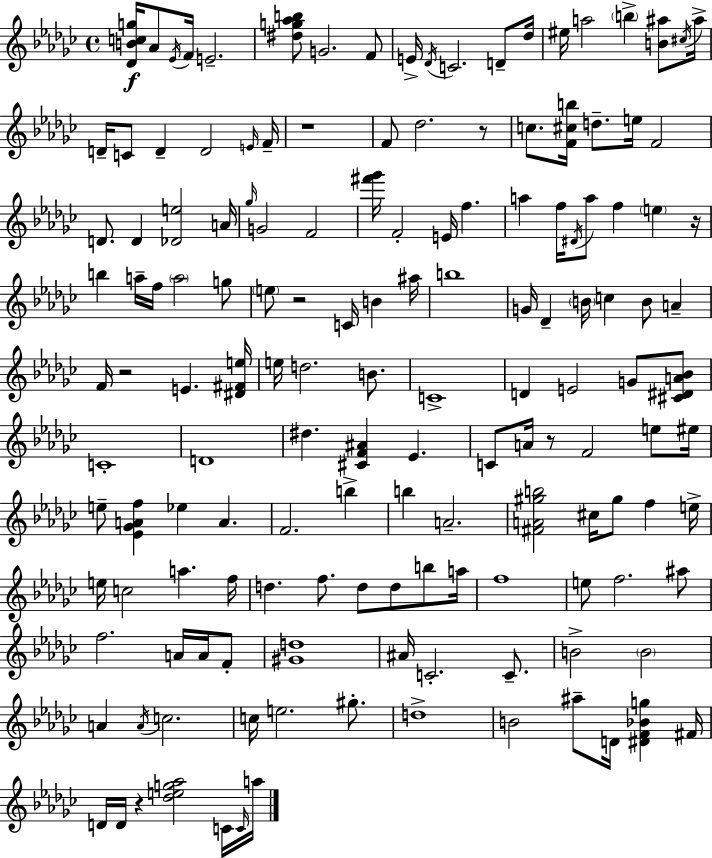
[Db4,B4,C5,G5]/s Ab4/e {Eb4/s} F4/s E4/h. [D#5,G5,Ab5,B5]/e G4/h. F4/e E4/s {Db4/s} C4/h. D4/e Db5/s E#5/s A5/h B5/q [B4,A#5]/e {C#5/s} A#5/s D4/s C4/e D4/q D4/h {E4/s} F4/s R/w F4/e Db5/h. R/e C5/e. [F4,C#5,B5]/s D5/e. E5/s F4/h D4/e. D4/q [Db4,E5]/h A4/s {Gb5/s} G4/h F4/h [F#6,Gb6]/s F4/h E4/s F5/q. A5/q F5/s {D#4/s} A5/e F5/q E5/q R/s B5/q A5/s F5/s A5/h G5/e E5/e R/h C4/s B4/q A#5/s B5/w G4/s Db4/q B4/s C5/q B4/e A4/q F4/s R/h E4/q. [D#4,F#4,E5]/s E5/s D5/h. B4/e. C4/w D4/q E4/h G4/e [C#4,D#4,A4,Bb4]/e C4/w D4/w D#5/q. [C#4,F4,A#4]/q Eb4/q. C4/e A4/s R/e F4/h E5/e E#5/s E5/e [Eb4,Gb4,A4,F5]/q Eb5/q A4/q. F4/h. B5/q B5/q A4/h. [F#4,A4,G#5,B5]/h C#5/s G#5/e F5/q E5/s E5/s C5/h A5/q. F5/s D5/q. F5/e. D5/e D5/e B5/e A5/s F5/w E5/e F5/h. A#5/e F5/h. A4/s A4/s F4/e [G#4,D5]/w A#4/s C4/h. C4/e. B4/h B4/h A4/q {A4/s} C5/h. C5/s E5/h. G#5/e. D5/w B4/h A#5/e D4/s [D#4,F4,Bb4,G5]/q F#4/s D4/s D4/s R/q [Db5,E5,G5,Ab5]/h C4/s {C4/s} A5/s